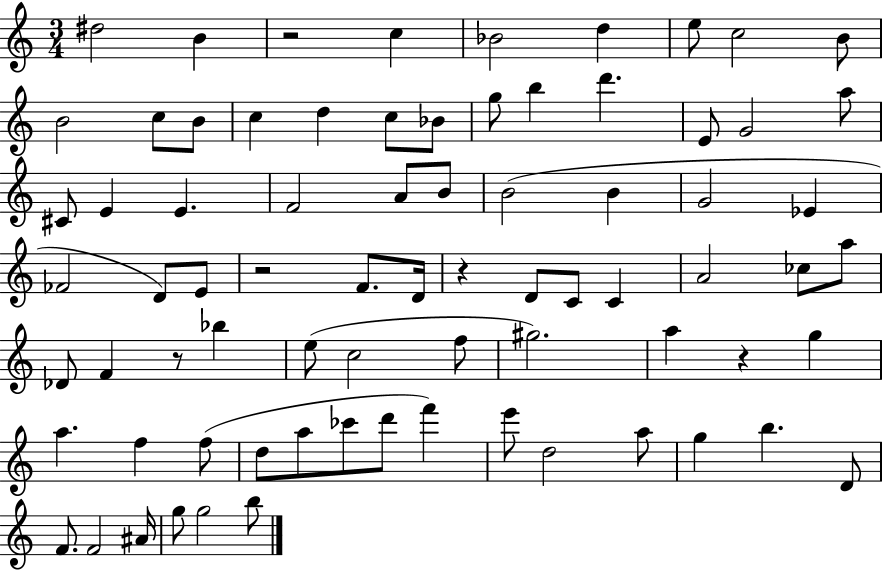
{
  \clef treble
  \numericTimeSignature
  \time 3/4
  \key c \major
  dis''2 b'4 | r2 c''4 | bes'2 d''4 | e''8 c''2 b'8 | \break b'2 c''8 b'8 | c''4 d''4 c''8 bes'8 | g''8 b''4 d'''4. | e'8 g'2 a''8 | \break cis'8 e'4 e'4. | f'2 a'8 b'8 | b'2( b'4 | g'2 ees'4 | \break fes'2 d'8) e'8 | r2 f'8. d'16 | r4 d'8 c'8 c'4 | a'2 ces''8 a''8 | \break des'8 f'4 r8 bes''4 | e''8( c''2 f''8 | gis''2.) | a''4 r4 g''4 | \break a''4. f''4 f''8( | d''8 a''8 ces'''8 d'''8 f'''4) | e'''8 d''2 a''8 | g''4 b''4. d'8 | \break f'8. f'2 ais'16 | g''8 g''2 b''8 | \bar "|."
}